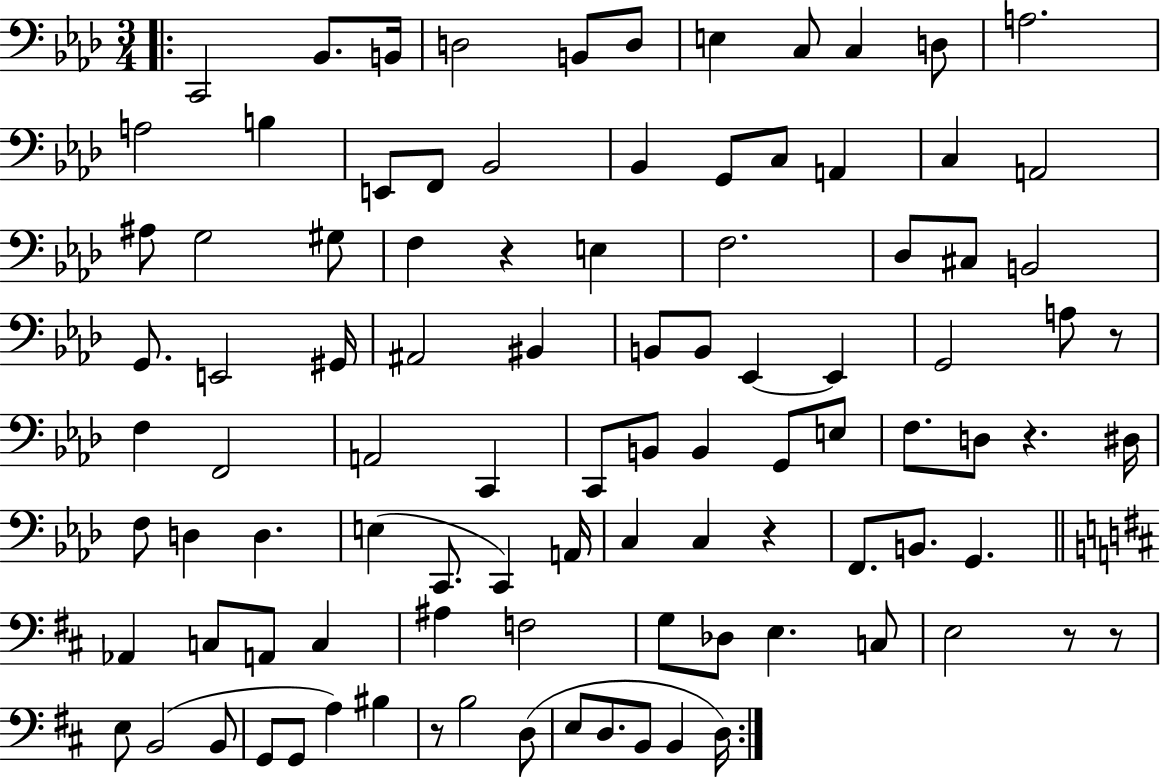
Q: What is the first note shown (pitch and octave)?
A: C2